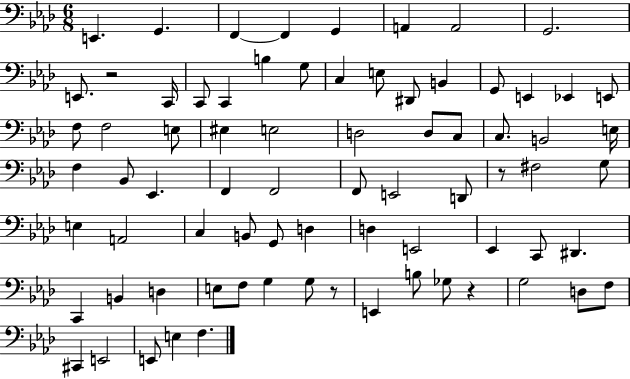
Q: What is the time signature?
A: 6/8